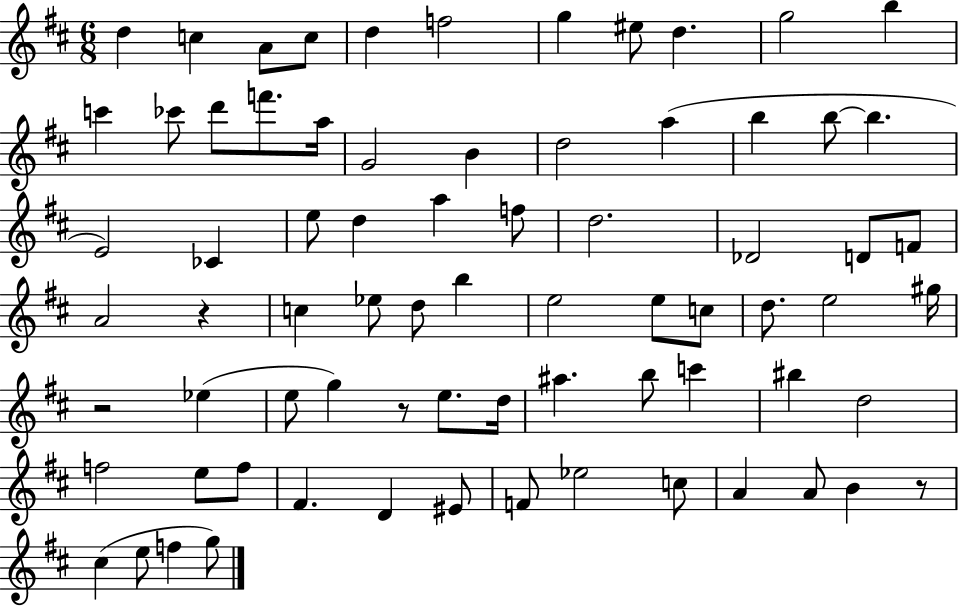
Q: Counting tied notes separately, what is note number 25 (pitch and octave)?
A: Cb4